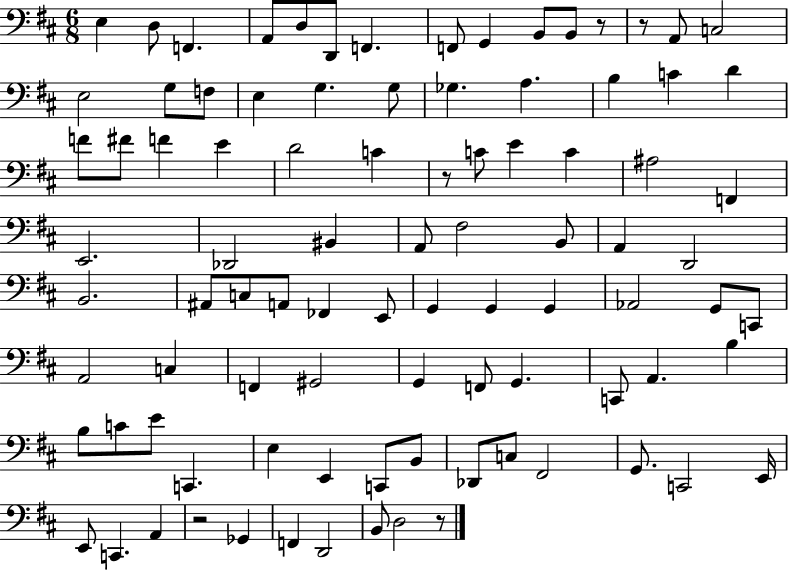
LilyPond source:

{
  \clef bass
  \numericTimeSignature
  \time 6/8
  \key d \major
  e4 d8 f,4. | a,8 d8 d,8 f,4. | f,8 g,4 b,8 b,8 r8 | r8 a,8 c2 | \break e2 g8 f8 | e4 g4. g8 | ges4. a4. | b4 c'4 d'4 | \break f'8 fis'8 f'4 e'4 | d'2 c'4 | r8 c'8 e'4 c'4 | ais2 f,4 | \break e,2. | des,2 bis,4 | a,8 fis2 b,8 | a,4 d,2 | \break b,2. | ais,8 c8 a,8 fes,4 e,8 | g,4 g,4 g,4 | aes,2 g,8 c,8 | \break a,2 c4 | f,4 gis,2 | g,4 f,8 g,4. | c,8 a,4. b4 | \break b8 c'8 e'8 c,4. | e4 e,4 c,8 b,8 | des,8 c8 fis,2 | g,8. c,2 e,16 | \break e,8 c,4. a,4 | r2 ges,4 | f,4 d,2 | b,8 d2 r8 | \break \bar "|."
}